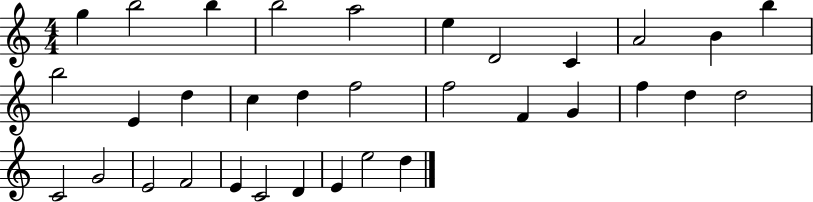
X:1
T:
M:4/4
L:1/8
K:C
g2 b4 b2 | b4 a4 | e2 D4 C2 | A4 B2 b2 |
b4 E2 d2 | c2 d2 f4 | f4 F2 G2 | f2 d2 d4 |
C4 G4 | E4 F4 | E2 C4 D2 | E2 e4 d2 |]